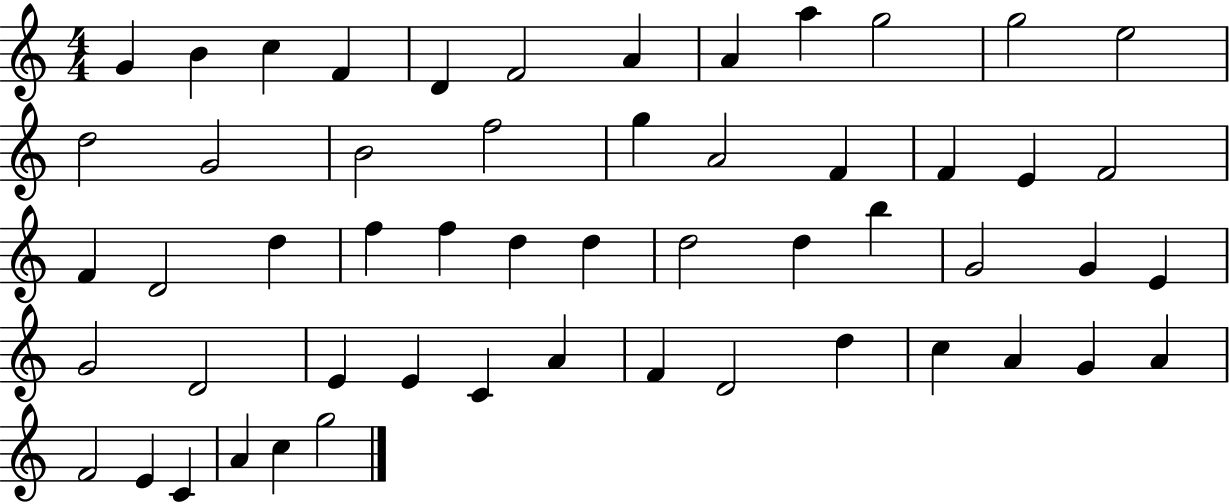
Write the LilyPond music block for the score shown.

{
  \clef treble
  \numericTimeSignature
  \time 4/4
  \key c \major
  g'4 b'4 c''4 f'4 | d'4 f'2 a'4 | a'4 a''4 g''2 | g''2 e''2 | \break d''2 g'2 | b'2 f''2 | g''4 a'2 f'4 | f'4 e'4 f'2 | \break f'4 d'2 d''4 | f''4 f''4 d''4 d''4 | d''2 d''4 b''4 | g'2 g'4 e'4 | \break g'2 d'2 | e'4 e'4 c'4 a'4 | f'4 d'2 d''4 | c''4 a'4 g'4 a'4 | \break f'2 e'4 c'4 | a'4 c''4 g''2 | \bar "|."
}